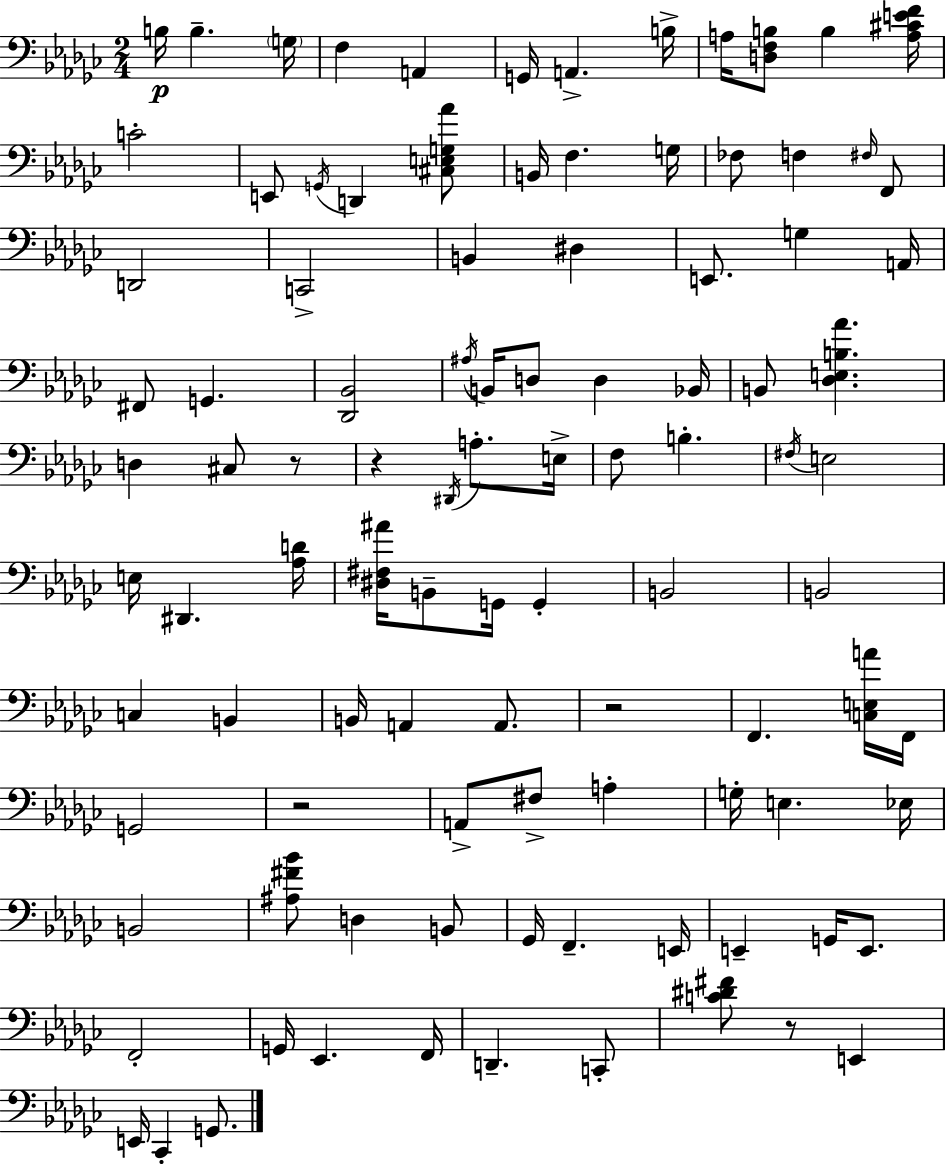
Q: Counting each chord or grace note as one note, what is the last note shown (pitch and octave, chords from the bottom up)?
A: G2